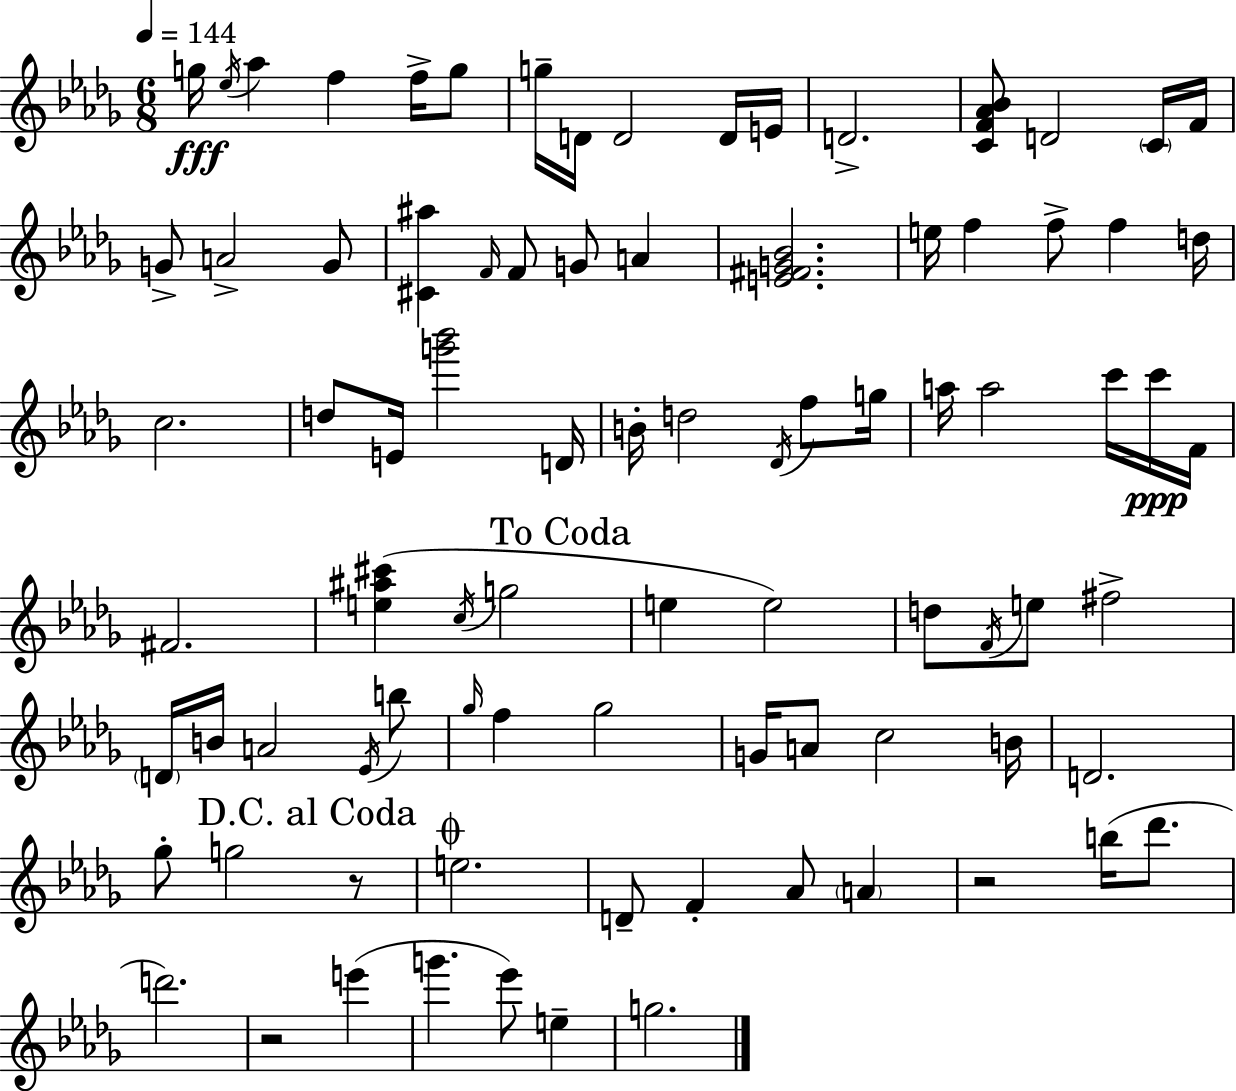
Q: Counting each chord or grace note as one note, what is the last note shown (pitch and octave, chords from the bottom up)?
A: G5